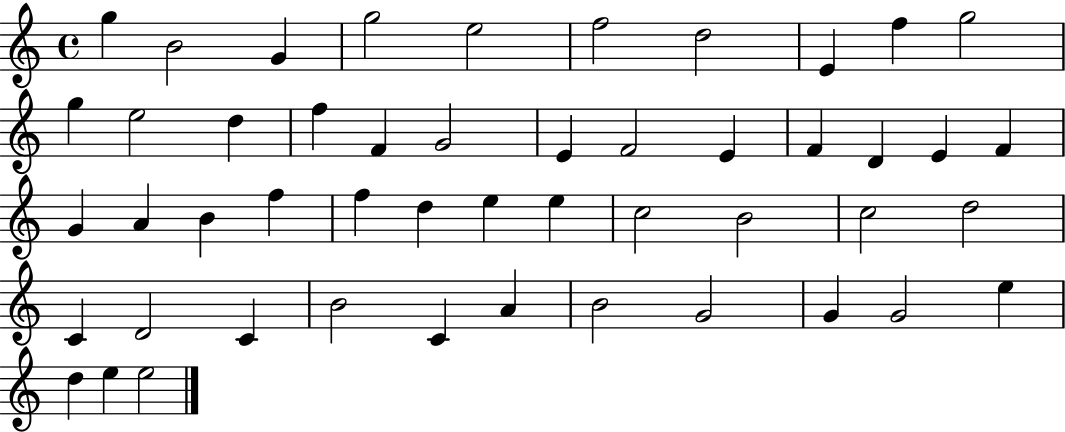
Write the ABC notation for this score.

X:1
T:
M:C
L:1/8
K:C
g2 B4 G2 | g4 e4 | f4 d4 | E2 f2 g4 |
g2 e4 d2 | f2 F2 G4 | E2 F4 E2 | F2 D2 E2 F2 |
G2 A2 B2 f2 | f2 d2 e2 e2 | c4 B4 | c4 d4 |
C2 D4 C2 | B4 C2 A2 | B4 G4 | G2 G4 e2 |
d2 e2 e4 |]